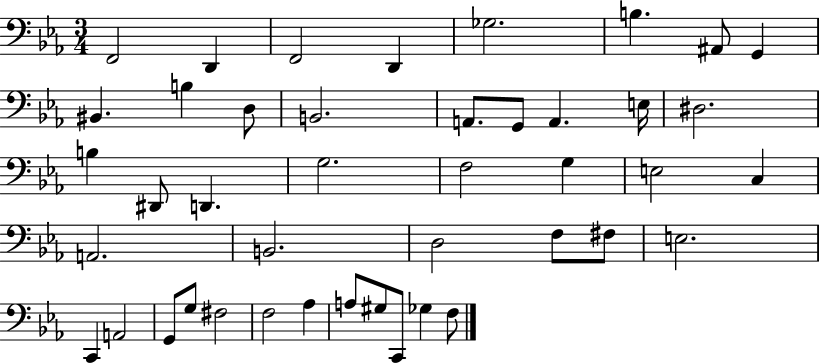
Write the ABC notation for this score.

X:1
T:
M:3/4
L:1/8
K:Eb clef=bass
F,,4 D,,2 | F,,4 D,,2 | _G,6 | =B,3 ^A,, G,,2 |
^B,,3 =B,2 D, | =B,,6 | =A,,3/2 G,, =A,,3 =E,/2 | ^D,6 |
=B,2 ^D,, =D,,3 | G,6 | F,4 G,2 | =E,4 C,2 |
=A,,6 | =B,,6 | D,4 F, ^F, | =E,6 |
C,,2 =A,,4 | G,, G, ^F,4 | F,4 A,2 | =A, ^G, C,, _G,2 F, |]